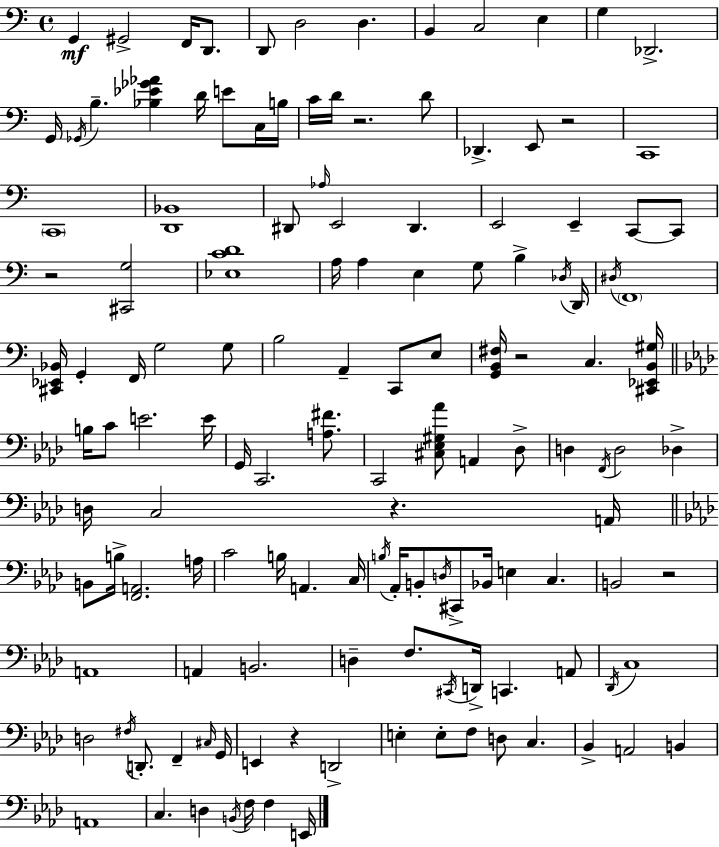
{
  \clef bass
  \time 4/4
  \defaultTimeSignature
  \key a \minor
  g,4\mf gis,2-> f,16 d,8. | d,8 d2 d4. | b,4 c2 e4 | g4 des,2.-> | \break g,16 \acciaccatura { ges,16 } b4.-- <bes ees' ges' aes'>4 d'16 e'8 c16 b16 | c'16 d'16 r2. d'8 | des,4.-> e,8 r2 | c,1 | \break \parenthesize c,1 | <d, bes,>1 | dis,8 \grace { aes16 } e,2 dis,4. | e,2 e,4-- c,8~ c,8 | \break r2 <cis, g>2 | <ees c' d'>1 | a16 a4 e4 g8 b4-> \acciaccatura { des16 } d,16 | \acciaccatura { dis16 } \parenthesize f,1 | \break <cis, ees, bes,>16 g,4-. f,16 g2 g8 | b2 a,4-- c,8 e8 | <g, b, fis>16 r2 c4. <cis, ees, b, gis>16 | \bar "||" \break \key f \minor b16 c'8 e'2. e'16 | g,16 c,2. <a fis'>8. | c,2 <cis ees gis aes'>8 a,4 des8-> | d4 \acciaccatura { f,16 } d2 des4-> | \break d16 c2 r4. a,16 | \bar "||" \break \key f \minor b,8 b16-> <f, a,>2. a16 | c'2 b16 a,4. c16 | \acciaccatura { b16 } aes,16-. b,8-. \acciaccatura { d16 } cis,8-> bes,16 e4 c4. | b,2 r2 | \break a,1 | a,4 b,2. | d4-- f8. \acciaccatura { cis,16 } d,16-> c,4. a,8 | \acciaccatura { des,16 } c1 | \break d2 \acciaccatura { fis16 } d,8.-. f,4-- \grace { cis16 } g,16 | e,4 r4 d,2-> | e4-. e8-. f8 d8 c4. | bes,4-> a,2 b,4 | \break a,1 | c4. d4 \acciaccatura { b,16 } f16 f4 e,16 | \bar "|."
}